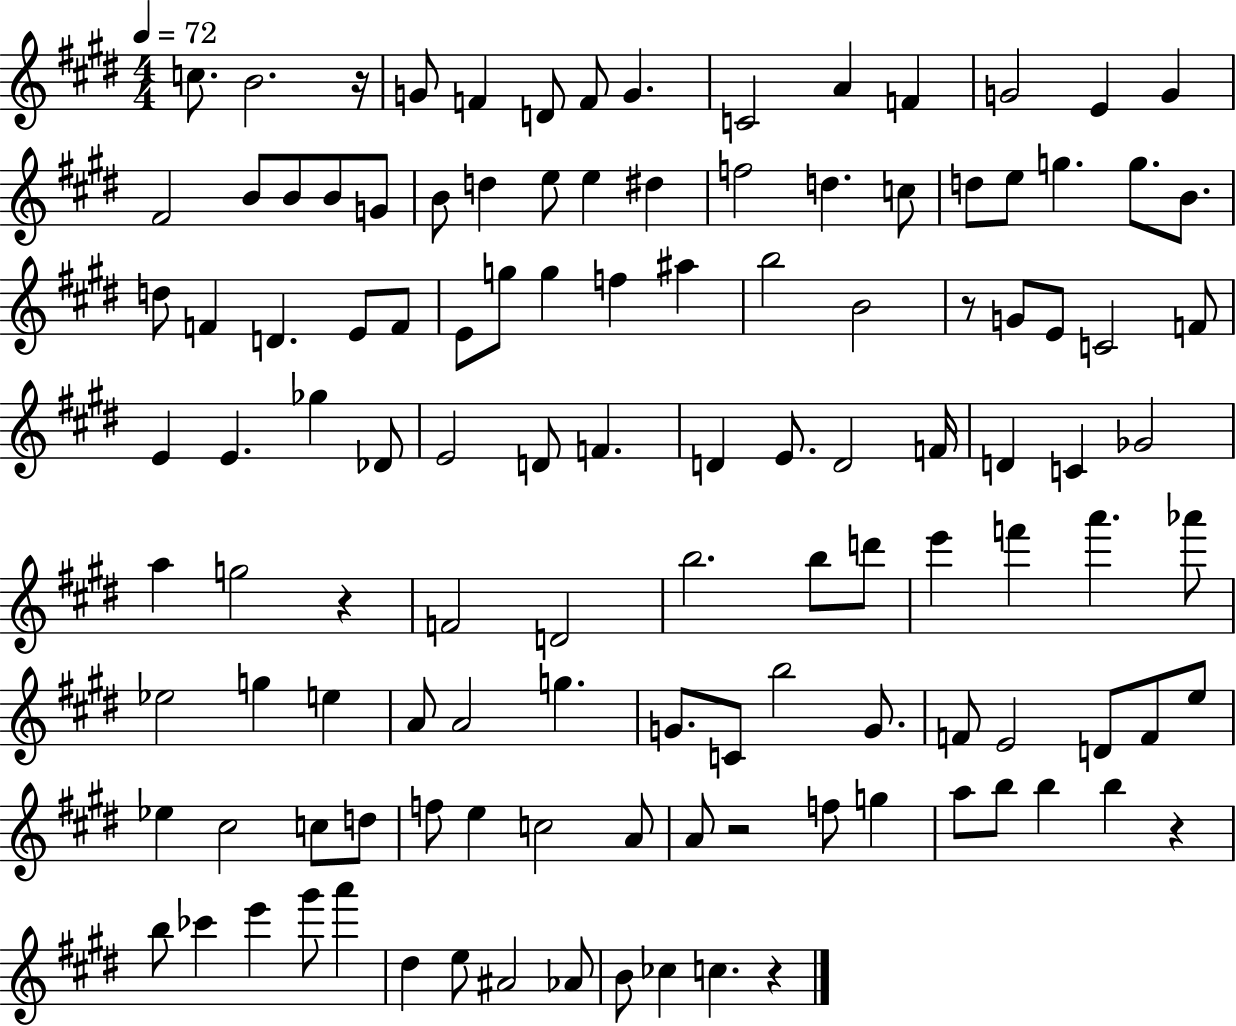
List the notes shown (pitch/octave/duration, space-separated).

C5/e. B4/h. R/s G4/e F4/q D4/e F4/e G4/q. C4/h A4/q F4/q G4/h E4/q G4/q F#4/h B4/e B4/e B4/e G4/e B4/e D5/q E5/e E5/q D#5/q F5/h D5/q. C5/e D5/e E5/e G5/q. G5/e. B4/e. D5/e F4/q D4/q. E4/e F4/e E4/e G5/e G5/q F5/q A#5/q B5/h B4/h R/e G4/e E4/e C4/h F4/e E4/q E4/q. Gb5/q Db4/e E4/h D4/e F4/q. D4/q E4/e. D4/h F4/s D4/q C4/q Gb4/h A5/q G5/h R/q F4/h D4/h B5/h. B5/e D6/e E6/q F6/q A6/q. Ab6/e Eb5/h G5/q E5/q A4/e A4/h G5/q. G4/e. C4/e B5/h G4/e. F4/e E4/h D4/e F4/e E5/e Eb5/q C#5/h C5/e D5/e F5/e E5/q C5/h A4/e A4/e R/h F5/e G5/q A5/e B5/e B5/q B5/q R/q B5/e Cb6/q E6/q G#6/e A6/q D#5/q E5/e A#4/h Ab4/e B4/e Cb5/q C5/q. R/q